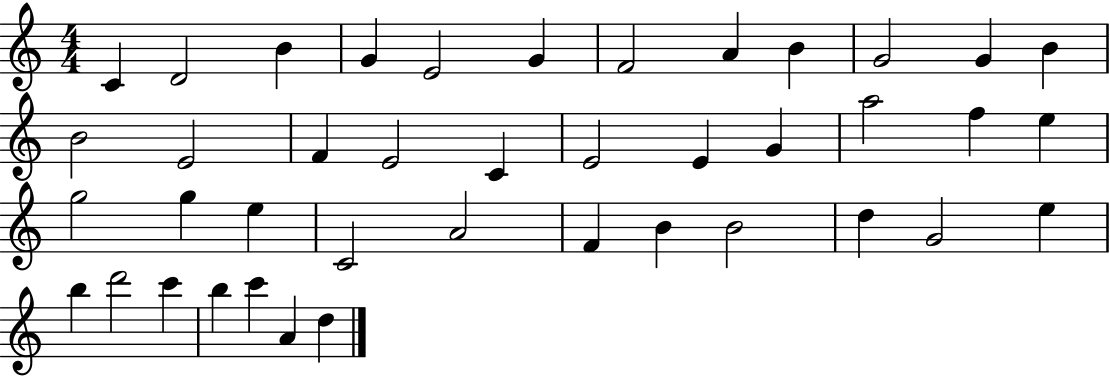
C4/q D4/h B4/q G4/q E4/h G4/q F4/h A4/q B4/q G4/h G4/q B4/q B4/h E4/h F4/q E4/h C4/q E4/h E4/q G4/q A5/h F5/q E5/q G5/h G5/q E5/q C4/h A4/h F4/q B4/q B4/h D5/q G4/h E5/q B5/q D6/h C6/q B5/q C6/q A4/q D5/q